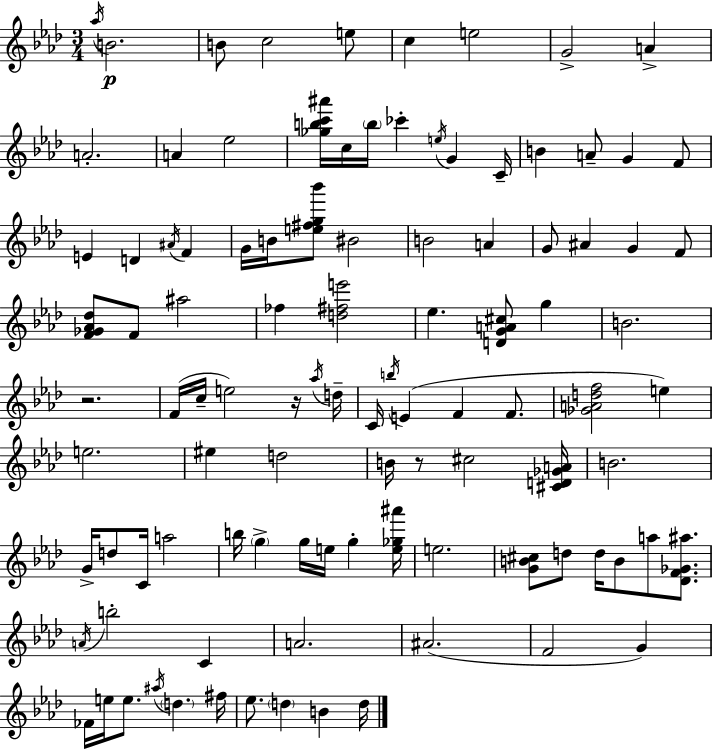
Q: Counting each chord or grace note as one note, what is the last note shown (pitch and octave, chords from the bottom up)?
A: D5